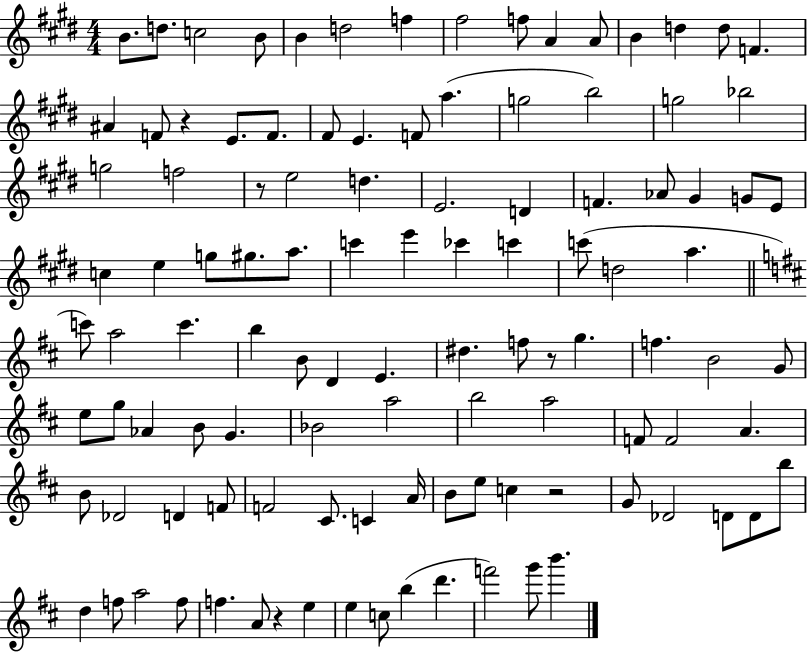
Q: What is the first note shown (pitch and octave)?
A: B4